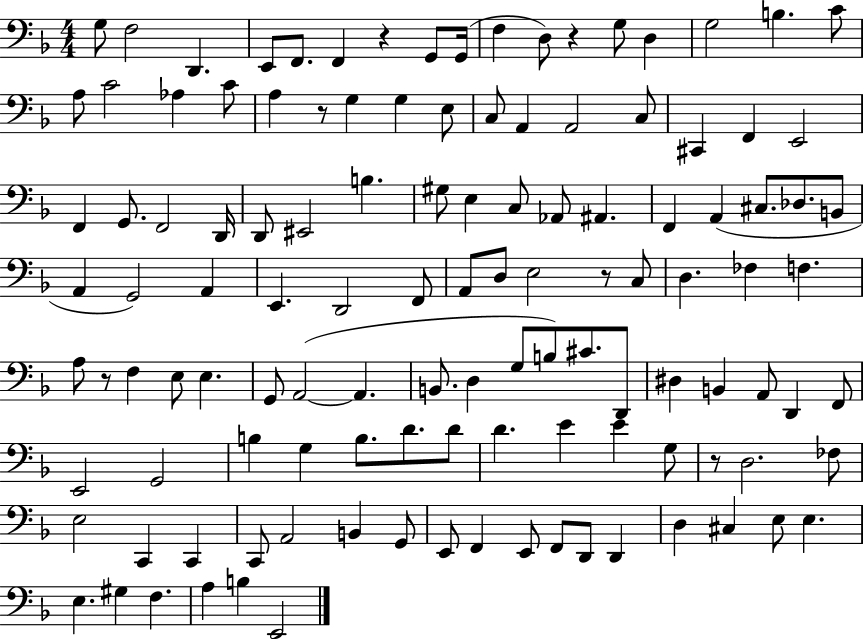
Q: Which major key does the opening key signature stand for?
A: F major